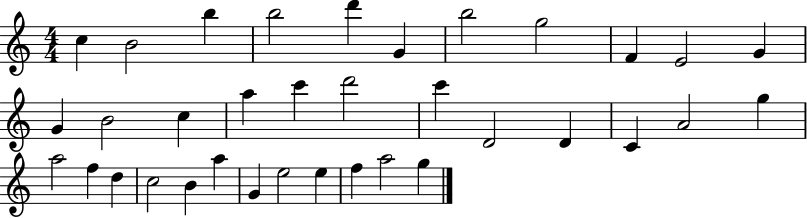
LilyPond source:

{
  \clef treble
  \numericTimeSignature
  \time 4/4
  \key c \major
  c''4 b'2 b''4 | b''2 d'''4 g'4 | b''2 g''2 | f'4 e'2 g'4 | \break g'4 b'2 c''4 | a''4 c'''4 d'''2 | c'''4 d'2 d'4 | c'4 a'2 g''4 | \break a''2 f''4 d''4 | c''2 b'4 a''4 | g'4 e''2 e''4 | f''4 a''2 g''4 | \break \bar "|."
}